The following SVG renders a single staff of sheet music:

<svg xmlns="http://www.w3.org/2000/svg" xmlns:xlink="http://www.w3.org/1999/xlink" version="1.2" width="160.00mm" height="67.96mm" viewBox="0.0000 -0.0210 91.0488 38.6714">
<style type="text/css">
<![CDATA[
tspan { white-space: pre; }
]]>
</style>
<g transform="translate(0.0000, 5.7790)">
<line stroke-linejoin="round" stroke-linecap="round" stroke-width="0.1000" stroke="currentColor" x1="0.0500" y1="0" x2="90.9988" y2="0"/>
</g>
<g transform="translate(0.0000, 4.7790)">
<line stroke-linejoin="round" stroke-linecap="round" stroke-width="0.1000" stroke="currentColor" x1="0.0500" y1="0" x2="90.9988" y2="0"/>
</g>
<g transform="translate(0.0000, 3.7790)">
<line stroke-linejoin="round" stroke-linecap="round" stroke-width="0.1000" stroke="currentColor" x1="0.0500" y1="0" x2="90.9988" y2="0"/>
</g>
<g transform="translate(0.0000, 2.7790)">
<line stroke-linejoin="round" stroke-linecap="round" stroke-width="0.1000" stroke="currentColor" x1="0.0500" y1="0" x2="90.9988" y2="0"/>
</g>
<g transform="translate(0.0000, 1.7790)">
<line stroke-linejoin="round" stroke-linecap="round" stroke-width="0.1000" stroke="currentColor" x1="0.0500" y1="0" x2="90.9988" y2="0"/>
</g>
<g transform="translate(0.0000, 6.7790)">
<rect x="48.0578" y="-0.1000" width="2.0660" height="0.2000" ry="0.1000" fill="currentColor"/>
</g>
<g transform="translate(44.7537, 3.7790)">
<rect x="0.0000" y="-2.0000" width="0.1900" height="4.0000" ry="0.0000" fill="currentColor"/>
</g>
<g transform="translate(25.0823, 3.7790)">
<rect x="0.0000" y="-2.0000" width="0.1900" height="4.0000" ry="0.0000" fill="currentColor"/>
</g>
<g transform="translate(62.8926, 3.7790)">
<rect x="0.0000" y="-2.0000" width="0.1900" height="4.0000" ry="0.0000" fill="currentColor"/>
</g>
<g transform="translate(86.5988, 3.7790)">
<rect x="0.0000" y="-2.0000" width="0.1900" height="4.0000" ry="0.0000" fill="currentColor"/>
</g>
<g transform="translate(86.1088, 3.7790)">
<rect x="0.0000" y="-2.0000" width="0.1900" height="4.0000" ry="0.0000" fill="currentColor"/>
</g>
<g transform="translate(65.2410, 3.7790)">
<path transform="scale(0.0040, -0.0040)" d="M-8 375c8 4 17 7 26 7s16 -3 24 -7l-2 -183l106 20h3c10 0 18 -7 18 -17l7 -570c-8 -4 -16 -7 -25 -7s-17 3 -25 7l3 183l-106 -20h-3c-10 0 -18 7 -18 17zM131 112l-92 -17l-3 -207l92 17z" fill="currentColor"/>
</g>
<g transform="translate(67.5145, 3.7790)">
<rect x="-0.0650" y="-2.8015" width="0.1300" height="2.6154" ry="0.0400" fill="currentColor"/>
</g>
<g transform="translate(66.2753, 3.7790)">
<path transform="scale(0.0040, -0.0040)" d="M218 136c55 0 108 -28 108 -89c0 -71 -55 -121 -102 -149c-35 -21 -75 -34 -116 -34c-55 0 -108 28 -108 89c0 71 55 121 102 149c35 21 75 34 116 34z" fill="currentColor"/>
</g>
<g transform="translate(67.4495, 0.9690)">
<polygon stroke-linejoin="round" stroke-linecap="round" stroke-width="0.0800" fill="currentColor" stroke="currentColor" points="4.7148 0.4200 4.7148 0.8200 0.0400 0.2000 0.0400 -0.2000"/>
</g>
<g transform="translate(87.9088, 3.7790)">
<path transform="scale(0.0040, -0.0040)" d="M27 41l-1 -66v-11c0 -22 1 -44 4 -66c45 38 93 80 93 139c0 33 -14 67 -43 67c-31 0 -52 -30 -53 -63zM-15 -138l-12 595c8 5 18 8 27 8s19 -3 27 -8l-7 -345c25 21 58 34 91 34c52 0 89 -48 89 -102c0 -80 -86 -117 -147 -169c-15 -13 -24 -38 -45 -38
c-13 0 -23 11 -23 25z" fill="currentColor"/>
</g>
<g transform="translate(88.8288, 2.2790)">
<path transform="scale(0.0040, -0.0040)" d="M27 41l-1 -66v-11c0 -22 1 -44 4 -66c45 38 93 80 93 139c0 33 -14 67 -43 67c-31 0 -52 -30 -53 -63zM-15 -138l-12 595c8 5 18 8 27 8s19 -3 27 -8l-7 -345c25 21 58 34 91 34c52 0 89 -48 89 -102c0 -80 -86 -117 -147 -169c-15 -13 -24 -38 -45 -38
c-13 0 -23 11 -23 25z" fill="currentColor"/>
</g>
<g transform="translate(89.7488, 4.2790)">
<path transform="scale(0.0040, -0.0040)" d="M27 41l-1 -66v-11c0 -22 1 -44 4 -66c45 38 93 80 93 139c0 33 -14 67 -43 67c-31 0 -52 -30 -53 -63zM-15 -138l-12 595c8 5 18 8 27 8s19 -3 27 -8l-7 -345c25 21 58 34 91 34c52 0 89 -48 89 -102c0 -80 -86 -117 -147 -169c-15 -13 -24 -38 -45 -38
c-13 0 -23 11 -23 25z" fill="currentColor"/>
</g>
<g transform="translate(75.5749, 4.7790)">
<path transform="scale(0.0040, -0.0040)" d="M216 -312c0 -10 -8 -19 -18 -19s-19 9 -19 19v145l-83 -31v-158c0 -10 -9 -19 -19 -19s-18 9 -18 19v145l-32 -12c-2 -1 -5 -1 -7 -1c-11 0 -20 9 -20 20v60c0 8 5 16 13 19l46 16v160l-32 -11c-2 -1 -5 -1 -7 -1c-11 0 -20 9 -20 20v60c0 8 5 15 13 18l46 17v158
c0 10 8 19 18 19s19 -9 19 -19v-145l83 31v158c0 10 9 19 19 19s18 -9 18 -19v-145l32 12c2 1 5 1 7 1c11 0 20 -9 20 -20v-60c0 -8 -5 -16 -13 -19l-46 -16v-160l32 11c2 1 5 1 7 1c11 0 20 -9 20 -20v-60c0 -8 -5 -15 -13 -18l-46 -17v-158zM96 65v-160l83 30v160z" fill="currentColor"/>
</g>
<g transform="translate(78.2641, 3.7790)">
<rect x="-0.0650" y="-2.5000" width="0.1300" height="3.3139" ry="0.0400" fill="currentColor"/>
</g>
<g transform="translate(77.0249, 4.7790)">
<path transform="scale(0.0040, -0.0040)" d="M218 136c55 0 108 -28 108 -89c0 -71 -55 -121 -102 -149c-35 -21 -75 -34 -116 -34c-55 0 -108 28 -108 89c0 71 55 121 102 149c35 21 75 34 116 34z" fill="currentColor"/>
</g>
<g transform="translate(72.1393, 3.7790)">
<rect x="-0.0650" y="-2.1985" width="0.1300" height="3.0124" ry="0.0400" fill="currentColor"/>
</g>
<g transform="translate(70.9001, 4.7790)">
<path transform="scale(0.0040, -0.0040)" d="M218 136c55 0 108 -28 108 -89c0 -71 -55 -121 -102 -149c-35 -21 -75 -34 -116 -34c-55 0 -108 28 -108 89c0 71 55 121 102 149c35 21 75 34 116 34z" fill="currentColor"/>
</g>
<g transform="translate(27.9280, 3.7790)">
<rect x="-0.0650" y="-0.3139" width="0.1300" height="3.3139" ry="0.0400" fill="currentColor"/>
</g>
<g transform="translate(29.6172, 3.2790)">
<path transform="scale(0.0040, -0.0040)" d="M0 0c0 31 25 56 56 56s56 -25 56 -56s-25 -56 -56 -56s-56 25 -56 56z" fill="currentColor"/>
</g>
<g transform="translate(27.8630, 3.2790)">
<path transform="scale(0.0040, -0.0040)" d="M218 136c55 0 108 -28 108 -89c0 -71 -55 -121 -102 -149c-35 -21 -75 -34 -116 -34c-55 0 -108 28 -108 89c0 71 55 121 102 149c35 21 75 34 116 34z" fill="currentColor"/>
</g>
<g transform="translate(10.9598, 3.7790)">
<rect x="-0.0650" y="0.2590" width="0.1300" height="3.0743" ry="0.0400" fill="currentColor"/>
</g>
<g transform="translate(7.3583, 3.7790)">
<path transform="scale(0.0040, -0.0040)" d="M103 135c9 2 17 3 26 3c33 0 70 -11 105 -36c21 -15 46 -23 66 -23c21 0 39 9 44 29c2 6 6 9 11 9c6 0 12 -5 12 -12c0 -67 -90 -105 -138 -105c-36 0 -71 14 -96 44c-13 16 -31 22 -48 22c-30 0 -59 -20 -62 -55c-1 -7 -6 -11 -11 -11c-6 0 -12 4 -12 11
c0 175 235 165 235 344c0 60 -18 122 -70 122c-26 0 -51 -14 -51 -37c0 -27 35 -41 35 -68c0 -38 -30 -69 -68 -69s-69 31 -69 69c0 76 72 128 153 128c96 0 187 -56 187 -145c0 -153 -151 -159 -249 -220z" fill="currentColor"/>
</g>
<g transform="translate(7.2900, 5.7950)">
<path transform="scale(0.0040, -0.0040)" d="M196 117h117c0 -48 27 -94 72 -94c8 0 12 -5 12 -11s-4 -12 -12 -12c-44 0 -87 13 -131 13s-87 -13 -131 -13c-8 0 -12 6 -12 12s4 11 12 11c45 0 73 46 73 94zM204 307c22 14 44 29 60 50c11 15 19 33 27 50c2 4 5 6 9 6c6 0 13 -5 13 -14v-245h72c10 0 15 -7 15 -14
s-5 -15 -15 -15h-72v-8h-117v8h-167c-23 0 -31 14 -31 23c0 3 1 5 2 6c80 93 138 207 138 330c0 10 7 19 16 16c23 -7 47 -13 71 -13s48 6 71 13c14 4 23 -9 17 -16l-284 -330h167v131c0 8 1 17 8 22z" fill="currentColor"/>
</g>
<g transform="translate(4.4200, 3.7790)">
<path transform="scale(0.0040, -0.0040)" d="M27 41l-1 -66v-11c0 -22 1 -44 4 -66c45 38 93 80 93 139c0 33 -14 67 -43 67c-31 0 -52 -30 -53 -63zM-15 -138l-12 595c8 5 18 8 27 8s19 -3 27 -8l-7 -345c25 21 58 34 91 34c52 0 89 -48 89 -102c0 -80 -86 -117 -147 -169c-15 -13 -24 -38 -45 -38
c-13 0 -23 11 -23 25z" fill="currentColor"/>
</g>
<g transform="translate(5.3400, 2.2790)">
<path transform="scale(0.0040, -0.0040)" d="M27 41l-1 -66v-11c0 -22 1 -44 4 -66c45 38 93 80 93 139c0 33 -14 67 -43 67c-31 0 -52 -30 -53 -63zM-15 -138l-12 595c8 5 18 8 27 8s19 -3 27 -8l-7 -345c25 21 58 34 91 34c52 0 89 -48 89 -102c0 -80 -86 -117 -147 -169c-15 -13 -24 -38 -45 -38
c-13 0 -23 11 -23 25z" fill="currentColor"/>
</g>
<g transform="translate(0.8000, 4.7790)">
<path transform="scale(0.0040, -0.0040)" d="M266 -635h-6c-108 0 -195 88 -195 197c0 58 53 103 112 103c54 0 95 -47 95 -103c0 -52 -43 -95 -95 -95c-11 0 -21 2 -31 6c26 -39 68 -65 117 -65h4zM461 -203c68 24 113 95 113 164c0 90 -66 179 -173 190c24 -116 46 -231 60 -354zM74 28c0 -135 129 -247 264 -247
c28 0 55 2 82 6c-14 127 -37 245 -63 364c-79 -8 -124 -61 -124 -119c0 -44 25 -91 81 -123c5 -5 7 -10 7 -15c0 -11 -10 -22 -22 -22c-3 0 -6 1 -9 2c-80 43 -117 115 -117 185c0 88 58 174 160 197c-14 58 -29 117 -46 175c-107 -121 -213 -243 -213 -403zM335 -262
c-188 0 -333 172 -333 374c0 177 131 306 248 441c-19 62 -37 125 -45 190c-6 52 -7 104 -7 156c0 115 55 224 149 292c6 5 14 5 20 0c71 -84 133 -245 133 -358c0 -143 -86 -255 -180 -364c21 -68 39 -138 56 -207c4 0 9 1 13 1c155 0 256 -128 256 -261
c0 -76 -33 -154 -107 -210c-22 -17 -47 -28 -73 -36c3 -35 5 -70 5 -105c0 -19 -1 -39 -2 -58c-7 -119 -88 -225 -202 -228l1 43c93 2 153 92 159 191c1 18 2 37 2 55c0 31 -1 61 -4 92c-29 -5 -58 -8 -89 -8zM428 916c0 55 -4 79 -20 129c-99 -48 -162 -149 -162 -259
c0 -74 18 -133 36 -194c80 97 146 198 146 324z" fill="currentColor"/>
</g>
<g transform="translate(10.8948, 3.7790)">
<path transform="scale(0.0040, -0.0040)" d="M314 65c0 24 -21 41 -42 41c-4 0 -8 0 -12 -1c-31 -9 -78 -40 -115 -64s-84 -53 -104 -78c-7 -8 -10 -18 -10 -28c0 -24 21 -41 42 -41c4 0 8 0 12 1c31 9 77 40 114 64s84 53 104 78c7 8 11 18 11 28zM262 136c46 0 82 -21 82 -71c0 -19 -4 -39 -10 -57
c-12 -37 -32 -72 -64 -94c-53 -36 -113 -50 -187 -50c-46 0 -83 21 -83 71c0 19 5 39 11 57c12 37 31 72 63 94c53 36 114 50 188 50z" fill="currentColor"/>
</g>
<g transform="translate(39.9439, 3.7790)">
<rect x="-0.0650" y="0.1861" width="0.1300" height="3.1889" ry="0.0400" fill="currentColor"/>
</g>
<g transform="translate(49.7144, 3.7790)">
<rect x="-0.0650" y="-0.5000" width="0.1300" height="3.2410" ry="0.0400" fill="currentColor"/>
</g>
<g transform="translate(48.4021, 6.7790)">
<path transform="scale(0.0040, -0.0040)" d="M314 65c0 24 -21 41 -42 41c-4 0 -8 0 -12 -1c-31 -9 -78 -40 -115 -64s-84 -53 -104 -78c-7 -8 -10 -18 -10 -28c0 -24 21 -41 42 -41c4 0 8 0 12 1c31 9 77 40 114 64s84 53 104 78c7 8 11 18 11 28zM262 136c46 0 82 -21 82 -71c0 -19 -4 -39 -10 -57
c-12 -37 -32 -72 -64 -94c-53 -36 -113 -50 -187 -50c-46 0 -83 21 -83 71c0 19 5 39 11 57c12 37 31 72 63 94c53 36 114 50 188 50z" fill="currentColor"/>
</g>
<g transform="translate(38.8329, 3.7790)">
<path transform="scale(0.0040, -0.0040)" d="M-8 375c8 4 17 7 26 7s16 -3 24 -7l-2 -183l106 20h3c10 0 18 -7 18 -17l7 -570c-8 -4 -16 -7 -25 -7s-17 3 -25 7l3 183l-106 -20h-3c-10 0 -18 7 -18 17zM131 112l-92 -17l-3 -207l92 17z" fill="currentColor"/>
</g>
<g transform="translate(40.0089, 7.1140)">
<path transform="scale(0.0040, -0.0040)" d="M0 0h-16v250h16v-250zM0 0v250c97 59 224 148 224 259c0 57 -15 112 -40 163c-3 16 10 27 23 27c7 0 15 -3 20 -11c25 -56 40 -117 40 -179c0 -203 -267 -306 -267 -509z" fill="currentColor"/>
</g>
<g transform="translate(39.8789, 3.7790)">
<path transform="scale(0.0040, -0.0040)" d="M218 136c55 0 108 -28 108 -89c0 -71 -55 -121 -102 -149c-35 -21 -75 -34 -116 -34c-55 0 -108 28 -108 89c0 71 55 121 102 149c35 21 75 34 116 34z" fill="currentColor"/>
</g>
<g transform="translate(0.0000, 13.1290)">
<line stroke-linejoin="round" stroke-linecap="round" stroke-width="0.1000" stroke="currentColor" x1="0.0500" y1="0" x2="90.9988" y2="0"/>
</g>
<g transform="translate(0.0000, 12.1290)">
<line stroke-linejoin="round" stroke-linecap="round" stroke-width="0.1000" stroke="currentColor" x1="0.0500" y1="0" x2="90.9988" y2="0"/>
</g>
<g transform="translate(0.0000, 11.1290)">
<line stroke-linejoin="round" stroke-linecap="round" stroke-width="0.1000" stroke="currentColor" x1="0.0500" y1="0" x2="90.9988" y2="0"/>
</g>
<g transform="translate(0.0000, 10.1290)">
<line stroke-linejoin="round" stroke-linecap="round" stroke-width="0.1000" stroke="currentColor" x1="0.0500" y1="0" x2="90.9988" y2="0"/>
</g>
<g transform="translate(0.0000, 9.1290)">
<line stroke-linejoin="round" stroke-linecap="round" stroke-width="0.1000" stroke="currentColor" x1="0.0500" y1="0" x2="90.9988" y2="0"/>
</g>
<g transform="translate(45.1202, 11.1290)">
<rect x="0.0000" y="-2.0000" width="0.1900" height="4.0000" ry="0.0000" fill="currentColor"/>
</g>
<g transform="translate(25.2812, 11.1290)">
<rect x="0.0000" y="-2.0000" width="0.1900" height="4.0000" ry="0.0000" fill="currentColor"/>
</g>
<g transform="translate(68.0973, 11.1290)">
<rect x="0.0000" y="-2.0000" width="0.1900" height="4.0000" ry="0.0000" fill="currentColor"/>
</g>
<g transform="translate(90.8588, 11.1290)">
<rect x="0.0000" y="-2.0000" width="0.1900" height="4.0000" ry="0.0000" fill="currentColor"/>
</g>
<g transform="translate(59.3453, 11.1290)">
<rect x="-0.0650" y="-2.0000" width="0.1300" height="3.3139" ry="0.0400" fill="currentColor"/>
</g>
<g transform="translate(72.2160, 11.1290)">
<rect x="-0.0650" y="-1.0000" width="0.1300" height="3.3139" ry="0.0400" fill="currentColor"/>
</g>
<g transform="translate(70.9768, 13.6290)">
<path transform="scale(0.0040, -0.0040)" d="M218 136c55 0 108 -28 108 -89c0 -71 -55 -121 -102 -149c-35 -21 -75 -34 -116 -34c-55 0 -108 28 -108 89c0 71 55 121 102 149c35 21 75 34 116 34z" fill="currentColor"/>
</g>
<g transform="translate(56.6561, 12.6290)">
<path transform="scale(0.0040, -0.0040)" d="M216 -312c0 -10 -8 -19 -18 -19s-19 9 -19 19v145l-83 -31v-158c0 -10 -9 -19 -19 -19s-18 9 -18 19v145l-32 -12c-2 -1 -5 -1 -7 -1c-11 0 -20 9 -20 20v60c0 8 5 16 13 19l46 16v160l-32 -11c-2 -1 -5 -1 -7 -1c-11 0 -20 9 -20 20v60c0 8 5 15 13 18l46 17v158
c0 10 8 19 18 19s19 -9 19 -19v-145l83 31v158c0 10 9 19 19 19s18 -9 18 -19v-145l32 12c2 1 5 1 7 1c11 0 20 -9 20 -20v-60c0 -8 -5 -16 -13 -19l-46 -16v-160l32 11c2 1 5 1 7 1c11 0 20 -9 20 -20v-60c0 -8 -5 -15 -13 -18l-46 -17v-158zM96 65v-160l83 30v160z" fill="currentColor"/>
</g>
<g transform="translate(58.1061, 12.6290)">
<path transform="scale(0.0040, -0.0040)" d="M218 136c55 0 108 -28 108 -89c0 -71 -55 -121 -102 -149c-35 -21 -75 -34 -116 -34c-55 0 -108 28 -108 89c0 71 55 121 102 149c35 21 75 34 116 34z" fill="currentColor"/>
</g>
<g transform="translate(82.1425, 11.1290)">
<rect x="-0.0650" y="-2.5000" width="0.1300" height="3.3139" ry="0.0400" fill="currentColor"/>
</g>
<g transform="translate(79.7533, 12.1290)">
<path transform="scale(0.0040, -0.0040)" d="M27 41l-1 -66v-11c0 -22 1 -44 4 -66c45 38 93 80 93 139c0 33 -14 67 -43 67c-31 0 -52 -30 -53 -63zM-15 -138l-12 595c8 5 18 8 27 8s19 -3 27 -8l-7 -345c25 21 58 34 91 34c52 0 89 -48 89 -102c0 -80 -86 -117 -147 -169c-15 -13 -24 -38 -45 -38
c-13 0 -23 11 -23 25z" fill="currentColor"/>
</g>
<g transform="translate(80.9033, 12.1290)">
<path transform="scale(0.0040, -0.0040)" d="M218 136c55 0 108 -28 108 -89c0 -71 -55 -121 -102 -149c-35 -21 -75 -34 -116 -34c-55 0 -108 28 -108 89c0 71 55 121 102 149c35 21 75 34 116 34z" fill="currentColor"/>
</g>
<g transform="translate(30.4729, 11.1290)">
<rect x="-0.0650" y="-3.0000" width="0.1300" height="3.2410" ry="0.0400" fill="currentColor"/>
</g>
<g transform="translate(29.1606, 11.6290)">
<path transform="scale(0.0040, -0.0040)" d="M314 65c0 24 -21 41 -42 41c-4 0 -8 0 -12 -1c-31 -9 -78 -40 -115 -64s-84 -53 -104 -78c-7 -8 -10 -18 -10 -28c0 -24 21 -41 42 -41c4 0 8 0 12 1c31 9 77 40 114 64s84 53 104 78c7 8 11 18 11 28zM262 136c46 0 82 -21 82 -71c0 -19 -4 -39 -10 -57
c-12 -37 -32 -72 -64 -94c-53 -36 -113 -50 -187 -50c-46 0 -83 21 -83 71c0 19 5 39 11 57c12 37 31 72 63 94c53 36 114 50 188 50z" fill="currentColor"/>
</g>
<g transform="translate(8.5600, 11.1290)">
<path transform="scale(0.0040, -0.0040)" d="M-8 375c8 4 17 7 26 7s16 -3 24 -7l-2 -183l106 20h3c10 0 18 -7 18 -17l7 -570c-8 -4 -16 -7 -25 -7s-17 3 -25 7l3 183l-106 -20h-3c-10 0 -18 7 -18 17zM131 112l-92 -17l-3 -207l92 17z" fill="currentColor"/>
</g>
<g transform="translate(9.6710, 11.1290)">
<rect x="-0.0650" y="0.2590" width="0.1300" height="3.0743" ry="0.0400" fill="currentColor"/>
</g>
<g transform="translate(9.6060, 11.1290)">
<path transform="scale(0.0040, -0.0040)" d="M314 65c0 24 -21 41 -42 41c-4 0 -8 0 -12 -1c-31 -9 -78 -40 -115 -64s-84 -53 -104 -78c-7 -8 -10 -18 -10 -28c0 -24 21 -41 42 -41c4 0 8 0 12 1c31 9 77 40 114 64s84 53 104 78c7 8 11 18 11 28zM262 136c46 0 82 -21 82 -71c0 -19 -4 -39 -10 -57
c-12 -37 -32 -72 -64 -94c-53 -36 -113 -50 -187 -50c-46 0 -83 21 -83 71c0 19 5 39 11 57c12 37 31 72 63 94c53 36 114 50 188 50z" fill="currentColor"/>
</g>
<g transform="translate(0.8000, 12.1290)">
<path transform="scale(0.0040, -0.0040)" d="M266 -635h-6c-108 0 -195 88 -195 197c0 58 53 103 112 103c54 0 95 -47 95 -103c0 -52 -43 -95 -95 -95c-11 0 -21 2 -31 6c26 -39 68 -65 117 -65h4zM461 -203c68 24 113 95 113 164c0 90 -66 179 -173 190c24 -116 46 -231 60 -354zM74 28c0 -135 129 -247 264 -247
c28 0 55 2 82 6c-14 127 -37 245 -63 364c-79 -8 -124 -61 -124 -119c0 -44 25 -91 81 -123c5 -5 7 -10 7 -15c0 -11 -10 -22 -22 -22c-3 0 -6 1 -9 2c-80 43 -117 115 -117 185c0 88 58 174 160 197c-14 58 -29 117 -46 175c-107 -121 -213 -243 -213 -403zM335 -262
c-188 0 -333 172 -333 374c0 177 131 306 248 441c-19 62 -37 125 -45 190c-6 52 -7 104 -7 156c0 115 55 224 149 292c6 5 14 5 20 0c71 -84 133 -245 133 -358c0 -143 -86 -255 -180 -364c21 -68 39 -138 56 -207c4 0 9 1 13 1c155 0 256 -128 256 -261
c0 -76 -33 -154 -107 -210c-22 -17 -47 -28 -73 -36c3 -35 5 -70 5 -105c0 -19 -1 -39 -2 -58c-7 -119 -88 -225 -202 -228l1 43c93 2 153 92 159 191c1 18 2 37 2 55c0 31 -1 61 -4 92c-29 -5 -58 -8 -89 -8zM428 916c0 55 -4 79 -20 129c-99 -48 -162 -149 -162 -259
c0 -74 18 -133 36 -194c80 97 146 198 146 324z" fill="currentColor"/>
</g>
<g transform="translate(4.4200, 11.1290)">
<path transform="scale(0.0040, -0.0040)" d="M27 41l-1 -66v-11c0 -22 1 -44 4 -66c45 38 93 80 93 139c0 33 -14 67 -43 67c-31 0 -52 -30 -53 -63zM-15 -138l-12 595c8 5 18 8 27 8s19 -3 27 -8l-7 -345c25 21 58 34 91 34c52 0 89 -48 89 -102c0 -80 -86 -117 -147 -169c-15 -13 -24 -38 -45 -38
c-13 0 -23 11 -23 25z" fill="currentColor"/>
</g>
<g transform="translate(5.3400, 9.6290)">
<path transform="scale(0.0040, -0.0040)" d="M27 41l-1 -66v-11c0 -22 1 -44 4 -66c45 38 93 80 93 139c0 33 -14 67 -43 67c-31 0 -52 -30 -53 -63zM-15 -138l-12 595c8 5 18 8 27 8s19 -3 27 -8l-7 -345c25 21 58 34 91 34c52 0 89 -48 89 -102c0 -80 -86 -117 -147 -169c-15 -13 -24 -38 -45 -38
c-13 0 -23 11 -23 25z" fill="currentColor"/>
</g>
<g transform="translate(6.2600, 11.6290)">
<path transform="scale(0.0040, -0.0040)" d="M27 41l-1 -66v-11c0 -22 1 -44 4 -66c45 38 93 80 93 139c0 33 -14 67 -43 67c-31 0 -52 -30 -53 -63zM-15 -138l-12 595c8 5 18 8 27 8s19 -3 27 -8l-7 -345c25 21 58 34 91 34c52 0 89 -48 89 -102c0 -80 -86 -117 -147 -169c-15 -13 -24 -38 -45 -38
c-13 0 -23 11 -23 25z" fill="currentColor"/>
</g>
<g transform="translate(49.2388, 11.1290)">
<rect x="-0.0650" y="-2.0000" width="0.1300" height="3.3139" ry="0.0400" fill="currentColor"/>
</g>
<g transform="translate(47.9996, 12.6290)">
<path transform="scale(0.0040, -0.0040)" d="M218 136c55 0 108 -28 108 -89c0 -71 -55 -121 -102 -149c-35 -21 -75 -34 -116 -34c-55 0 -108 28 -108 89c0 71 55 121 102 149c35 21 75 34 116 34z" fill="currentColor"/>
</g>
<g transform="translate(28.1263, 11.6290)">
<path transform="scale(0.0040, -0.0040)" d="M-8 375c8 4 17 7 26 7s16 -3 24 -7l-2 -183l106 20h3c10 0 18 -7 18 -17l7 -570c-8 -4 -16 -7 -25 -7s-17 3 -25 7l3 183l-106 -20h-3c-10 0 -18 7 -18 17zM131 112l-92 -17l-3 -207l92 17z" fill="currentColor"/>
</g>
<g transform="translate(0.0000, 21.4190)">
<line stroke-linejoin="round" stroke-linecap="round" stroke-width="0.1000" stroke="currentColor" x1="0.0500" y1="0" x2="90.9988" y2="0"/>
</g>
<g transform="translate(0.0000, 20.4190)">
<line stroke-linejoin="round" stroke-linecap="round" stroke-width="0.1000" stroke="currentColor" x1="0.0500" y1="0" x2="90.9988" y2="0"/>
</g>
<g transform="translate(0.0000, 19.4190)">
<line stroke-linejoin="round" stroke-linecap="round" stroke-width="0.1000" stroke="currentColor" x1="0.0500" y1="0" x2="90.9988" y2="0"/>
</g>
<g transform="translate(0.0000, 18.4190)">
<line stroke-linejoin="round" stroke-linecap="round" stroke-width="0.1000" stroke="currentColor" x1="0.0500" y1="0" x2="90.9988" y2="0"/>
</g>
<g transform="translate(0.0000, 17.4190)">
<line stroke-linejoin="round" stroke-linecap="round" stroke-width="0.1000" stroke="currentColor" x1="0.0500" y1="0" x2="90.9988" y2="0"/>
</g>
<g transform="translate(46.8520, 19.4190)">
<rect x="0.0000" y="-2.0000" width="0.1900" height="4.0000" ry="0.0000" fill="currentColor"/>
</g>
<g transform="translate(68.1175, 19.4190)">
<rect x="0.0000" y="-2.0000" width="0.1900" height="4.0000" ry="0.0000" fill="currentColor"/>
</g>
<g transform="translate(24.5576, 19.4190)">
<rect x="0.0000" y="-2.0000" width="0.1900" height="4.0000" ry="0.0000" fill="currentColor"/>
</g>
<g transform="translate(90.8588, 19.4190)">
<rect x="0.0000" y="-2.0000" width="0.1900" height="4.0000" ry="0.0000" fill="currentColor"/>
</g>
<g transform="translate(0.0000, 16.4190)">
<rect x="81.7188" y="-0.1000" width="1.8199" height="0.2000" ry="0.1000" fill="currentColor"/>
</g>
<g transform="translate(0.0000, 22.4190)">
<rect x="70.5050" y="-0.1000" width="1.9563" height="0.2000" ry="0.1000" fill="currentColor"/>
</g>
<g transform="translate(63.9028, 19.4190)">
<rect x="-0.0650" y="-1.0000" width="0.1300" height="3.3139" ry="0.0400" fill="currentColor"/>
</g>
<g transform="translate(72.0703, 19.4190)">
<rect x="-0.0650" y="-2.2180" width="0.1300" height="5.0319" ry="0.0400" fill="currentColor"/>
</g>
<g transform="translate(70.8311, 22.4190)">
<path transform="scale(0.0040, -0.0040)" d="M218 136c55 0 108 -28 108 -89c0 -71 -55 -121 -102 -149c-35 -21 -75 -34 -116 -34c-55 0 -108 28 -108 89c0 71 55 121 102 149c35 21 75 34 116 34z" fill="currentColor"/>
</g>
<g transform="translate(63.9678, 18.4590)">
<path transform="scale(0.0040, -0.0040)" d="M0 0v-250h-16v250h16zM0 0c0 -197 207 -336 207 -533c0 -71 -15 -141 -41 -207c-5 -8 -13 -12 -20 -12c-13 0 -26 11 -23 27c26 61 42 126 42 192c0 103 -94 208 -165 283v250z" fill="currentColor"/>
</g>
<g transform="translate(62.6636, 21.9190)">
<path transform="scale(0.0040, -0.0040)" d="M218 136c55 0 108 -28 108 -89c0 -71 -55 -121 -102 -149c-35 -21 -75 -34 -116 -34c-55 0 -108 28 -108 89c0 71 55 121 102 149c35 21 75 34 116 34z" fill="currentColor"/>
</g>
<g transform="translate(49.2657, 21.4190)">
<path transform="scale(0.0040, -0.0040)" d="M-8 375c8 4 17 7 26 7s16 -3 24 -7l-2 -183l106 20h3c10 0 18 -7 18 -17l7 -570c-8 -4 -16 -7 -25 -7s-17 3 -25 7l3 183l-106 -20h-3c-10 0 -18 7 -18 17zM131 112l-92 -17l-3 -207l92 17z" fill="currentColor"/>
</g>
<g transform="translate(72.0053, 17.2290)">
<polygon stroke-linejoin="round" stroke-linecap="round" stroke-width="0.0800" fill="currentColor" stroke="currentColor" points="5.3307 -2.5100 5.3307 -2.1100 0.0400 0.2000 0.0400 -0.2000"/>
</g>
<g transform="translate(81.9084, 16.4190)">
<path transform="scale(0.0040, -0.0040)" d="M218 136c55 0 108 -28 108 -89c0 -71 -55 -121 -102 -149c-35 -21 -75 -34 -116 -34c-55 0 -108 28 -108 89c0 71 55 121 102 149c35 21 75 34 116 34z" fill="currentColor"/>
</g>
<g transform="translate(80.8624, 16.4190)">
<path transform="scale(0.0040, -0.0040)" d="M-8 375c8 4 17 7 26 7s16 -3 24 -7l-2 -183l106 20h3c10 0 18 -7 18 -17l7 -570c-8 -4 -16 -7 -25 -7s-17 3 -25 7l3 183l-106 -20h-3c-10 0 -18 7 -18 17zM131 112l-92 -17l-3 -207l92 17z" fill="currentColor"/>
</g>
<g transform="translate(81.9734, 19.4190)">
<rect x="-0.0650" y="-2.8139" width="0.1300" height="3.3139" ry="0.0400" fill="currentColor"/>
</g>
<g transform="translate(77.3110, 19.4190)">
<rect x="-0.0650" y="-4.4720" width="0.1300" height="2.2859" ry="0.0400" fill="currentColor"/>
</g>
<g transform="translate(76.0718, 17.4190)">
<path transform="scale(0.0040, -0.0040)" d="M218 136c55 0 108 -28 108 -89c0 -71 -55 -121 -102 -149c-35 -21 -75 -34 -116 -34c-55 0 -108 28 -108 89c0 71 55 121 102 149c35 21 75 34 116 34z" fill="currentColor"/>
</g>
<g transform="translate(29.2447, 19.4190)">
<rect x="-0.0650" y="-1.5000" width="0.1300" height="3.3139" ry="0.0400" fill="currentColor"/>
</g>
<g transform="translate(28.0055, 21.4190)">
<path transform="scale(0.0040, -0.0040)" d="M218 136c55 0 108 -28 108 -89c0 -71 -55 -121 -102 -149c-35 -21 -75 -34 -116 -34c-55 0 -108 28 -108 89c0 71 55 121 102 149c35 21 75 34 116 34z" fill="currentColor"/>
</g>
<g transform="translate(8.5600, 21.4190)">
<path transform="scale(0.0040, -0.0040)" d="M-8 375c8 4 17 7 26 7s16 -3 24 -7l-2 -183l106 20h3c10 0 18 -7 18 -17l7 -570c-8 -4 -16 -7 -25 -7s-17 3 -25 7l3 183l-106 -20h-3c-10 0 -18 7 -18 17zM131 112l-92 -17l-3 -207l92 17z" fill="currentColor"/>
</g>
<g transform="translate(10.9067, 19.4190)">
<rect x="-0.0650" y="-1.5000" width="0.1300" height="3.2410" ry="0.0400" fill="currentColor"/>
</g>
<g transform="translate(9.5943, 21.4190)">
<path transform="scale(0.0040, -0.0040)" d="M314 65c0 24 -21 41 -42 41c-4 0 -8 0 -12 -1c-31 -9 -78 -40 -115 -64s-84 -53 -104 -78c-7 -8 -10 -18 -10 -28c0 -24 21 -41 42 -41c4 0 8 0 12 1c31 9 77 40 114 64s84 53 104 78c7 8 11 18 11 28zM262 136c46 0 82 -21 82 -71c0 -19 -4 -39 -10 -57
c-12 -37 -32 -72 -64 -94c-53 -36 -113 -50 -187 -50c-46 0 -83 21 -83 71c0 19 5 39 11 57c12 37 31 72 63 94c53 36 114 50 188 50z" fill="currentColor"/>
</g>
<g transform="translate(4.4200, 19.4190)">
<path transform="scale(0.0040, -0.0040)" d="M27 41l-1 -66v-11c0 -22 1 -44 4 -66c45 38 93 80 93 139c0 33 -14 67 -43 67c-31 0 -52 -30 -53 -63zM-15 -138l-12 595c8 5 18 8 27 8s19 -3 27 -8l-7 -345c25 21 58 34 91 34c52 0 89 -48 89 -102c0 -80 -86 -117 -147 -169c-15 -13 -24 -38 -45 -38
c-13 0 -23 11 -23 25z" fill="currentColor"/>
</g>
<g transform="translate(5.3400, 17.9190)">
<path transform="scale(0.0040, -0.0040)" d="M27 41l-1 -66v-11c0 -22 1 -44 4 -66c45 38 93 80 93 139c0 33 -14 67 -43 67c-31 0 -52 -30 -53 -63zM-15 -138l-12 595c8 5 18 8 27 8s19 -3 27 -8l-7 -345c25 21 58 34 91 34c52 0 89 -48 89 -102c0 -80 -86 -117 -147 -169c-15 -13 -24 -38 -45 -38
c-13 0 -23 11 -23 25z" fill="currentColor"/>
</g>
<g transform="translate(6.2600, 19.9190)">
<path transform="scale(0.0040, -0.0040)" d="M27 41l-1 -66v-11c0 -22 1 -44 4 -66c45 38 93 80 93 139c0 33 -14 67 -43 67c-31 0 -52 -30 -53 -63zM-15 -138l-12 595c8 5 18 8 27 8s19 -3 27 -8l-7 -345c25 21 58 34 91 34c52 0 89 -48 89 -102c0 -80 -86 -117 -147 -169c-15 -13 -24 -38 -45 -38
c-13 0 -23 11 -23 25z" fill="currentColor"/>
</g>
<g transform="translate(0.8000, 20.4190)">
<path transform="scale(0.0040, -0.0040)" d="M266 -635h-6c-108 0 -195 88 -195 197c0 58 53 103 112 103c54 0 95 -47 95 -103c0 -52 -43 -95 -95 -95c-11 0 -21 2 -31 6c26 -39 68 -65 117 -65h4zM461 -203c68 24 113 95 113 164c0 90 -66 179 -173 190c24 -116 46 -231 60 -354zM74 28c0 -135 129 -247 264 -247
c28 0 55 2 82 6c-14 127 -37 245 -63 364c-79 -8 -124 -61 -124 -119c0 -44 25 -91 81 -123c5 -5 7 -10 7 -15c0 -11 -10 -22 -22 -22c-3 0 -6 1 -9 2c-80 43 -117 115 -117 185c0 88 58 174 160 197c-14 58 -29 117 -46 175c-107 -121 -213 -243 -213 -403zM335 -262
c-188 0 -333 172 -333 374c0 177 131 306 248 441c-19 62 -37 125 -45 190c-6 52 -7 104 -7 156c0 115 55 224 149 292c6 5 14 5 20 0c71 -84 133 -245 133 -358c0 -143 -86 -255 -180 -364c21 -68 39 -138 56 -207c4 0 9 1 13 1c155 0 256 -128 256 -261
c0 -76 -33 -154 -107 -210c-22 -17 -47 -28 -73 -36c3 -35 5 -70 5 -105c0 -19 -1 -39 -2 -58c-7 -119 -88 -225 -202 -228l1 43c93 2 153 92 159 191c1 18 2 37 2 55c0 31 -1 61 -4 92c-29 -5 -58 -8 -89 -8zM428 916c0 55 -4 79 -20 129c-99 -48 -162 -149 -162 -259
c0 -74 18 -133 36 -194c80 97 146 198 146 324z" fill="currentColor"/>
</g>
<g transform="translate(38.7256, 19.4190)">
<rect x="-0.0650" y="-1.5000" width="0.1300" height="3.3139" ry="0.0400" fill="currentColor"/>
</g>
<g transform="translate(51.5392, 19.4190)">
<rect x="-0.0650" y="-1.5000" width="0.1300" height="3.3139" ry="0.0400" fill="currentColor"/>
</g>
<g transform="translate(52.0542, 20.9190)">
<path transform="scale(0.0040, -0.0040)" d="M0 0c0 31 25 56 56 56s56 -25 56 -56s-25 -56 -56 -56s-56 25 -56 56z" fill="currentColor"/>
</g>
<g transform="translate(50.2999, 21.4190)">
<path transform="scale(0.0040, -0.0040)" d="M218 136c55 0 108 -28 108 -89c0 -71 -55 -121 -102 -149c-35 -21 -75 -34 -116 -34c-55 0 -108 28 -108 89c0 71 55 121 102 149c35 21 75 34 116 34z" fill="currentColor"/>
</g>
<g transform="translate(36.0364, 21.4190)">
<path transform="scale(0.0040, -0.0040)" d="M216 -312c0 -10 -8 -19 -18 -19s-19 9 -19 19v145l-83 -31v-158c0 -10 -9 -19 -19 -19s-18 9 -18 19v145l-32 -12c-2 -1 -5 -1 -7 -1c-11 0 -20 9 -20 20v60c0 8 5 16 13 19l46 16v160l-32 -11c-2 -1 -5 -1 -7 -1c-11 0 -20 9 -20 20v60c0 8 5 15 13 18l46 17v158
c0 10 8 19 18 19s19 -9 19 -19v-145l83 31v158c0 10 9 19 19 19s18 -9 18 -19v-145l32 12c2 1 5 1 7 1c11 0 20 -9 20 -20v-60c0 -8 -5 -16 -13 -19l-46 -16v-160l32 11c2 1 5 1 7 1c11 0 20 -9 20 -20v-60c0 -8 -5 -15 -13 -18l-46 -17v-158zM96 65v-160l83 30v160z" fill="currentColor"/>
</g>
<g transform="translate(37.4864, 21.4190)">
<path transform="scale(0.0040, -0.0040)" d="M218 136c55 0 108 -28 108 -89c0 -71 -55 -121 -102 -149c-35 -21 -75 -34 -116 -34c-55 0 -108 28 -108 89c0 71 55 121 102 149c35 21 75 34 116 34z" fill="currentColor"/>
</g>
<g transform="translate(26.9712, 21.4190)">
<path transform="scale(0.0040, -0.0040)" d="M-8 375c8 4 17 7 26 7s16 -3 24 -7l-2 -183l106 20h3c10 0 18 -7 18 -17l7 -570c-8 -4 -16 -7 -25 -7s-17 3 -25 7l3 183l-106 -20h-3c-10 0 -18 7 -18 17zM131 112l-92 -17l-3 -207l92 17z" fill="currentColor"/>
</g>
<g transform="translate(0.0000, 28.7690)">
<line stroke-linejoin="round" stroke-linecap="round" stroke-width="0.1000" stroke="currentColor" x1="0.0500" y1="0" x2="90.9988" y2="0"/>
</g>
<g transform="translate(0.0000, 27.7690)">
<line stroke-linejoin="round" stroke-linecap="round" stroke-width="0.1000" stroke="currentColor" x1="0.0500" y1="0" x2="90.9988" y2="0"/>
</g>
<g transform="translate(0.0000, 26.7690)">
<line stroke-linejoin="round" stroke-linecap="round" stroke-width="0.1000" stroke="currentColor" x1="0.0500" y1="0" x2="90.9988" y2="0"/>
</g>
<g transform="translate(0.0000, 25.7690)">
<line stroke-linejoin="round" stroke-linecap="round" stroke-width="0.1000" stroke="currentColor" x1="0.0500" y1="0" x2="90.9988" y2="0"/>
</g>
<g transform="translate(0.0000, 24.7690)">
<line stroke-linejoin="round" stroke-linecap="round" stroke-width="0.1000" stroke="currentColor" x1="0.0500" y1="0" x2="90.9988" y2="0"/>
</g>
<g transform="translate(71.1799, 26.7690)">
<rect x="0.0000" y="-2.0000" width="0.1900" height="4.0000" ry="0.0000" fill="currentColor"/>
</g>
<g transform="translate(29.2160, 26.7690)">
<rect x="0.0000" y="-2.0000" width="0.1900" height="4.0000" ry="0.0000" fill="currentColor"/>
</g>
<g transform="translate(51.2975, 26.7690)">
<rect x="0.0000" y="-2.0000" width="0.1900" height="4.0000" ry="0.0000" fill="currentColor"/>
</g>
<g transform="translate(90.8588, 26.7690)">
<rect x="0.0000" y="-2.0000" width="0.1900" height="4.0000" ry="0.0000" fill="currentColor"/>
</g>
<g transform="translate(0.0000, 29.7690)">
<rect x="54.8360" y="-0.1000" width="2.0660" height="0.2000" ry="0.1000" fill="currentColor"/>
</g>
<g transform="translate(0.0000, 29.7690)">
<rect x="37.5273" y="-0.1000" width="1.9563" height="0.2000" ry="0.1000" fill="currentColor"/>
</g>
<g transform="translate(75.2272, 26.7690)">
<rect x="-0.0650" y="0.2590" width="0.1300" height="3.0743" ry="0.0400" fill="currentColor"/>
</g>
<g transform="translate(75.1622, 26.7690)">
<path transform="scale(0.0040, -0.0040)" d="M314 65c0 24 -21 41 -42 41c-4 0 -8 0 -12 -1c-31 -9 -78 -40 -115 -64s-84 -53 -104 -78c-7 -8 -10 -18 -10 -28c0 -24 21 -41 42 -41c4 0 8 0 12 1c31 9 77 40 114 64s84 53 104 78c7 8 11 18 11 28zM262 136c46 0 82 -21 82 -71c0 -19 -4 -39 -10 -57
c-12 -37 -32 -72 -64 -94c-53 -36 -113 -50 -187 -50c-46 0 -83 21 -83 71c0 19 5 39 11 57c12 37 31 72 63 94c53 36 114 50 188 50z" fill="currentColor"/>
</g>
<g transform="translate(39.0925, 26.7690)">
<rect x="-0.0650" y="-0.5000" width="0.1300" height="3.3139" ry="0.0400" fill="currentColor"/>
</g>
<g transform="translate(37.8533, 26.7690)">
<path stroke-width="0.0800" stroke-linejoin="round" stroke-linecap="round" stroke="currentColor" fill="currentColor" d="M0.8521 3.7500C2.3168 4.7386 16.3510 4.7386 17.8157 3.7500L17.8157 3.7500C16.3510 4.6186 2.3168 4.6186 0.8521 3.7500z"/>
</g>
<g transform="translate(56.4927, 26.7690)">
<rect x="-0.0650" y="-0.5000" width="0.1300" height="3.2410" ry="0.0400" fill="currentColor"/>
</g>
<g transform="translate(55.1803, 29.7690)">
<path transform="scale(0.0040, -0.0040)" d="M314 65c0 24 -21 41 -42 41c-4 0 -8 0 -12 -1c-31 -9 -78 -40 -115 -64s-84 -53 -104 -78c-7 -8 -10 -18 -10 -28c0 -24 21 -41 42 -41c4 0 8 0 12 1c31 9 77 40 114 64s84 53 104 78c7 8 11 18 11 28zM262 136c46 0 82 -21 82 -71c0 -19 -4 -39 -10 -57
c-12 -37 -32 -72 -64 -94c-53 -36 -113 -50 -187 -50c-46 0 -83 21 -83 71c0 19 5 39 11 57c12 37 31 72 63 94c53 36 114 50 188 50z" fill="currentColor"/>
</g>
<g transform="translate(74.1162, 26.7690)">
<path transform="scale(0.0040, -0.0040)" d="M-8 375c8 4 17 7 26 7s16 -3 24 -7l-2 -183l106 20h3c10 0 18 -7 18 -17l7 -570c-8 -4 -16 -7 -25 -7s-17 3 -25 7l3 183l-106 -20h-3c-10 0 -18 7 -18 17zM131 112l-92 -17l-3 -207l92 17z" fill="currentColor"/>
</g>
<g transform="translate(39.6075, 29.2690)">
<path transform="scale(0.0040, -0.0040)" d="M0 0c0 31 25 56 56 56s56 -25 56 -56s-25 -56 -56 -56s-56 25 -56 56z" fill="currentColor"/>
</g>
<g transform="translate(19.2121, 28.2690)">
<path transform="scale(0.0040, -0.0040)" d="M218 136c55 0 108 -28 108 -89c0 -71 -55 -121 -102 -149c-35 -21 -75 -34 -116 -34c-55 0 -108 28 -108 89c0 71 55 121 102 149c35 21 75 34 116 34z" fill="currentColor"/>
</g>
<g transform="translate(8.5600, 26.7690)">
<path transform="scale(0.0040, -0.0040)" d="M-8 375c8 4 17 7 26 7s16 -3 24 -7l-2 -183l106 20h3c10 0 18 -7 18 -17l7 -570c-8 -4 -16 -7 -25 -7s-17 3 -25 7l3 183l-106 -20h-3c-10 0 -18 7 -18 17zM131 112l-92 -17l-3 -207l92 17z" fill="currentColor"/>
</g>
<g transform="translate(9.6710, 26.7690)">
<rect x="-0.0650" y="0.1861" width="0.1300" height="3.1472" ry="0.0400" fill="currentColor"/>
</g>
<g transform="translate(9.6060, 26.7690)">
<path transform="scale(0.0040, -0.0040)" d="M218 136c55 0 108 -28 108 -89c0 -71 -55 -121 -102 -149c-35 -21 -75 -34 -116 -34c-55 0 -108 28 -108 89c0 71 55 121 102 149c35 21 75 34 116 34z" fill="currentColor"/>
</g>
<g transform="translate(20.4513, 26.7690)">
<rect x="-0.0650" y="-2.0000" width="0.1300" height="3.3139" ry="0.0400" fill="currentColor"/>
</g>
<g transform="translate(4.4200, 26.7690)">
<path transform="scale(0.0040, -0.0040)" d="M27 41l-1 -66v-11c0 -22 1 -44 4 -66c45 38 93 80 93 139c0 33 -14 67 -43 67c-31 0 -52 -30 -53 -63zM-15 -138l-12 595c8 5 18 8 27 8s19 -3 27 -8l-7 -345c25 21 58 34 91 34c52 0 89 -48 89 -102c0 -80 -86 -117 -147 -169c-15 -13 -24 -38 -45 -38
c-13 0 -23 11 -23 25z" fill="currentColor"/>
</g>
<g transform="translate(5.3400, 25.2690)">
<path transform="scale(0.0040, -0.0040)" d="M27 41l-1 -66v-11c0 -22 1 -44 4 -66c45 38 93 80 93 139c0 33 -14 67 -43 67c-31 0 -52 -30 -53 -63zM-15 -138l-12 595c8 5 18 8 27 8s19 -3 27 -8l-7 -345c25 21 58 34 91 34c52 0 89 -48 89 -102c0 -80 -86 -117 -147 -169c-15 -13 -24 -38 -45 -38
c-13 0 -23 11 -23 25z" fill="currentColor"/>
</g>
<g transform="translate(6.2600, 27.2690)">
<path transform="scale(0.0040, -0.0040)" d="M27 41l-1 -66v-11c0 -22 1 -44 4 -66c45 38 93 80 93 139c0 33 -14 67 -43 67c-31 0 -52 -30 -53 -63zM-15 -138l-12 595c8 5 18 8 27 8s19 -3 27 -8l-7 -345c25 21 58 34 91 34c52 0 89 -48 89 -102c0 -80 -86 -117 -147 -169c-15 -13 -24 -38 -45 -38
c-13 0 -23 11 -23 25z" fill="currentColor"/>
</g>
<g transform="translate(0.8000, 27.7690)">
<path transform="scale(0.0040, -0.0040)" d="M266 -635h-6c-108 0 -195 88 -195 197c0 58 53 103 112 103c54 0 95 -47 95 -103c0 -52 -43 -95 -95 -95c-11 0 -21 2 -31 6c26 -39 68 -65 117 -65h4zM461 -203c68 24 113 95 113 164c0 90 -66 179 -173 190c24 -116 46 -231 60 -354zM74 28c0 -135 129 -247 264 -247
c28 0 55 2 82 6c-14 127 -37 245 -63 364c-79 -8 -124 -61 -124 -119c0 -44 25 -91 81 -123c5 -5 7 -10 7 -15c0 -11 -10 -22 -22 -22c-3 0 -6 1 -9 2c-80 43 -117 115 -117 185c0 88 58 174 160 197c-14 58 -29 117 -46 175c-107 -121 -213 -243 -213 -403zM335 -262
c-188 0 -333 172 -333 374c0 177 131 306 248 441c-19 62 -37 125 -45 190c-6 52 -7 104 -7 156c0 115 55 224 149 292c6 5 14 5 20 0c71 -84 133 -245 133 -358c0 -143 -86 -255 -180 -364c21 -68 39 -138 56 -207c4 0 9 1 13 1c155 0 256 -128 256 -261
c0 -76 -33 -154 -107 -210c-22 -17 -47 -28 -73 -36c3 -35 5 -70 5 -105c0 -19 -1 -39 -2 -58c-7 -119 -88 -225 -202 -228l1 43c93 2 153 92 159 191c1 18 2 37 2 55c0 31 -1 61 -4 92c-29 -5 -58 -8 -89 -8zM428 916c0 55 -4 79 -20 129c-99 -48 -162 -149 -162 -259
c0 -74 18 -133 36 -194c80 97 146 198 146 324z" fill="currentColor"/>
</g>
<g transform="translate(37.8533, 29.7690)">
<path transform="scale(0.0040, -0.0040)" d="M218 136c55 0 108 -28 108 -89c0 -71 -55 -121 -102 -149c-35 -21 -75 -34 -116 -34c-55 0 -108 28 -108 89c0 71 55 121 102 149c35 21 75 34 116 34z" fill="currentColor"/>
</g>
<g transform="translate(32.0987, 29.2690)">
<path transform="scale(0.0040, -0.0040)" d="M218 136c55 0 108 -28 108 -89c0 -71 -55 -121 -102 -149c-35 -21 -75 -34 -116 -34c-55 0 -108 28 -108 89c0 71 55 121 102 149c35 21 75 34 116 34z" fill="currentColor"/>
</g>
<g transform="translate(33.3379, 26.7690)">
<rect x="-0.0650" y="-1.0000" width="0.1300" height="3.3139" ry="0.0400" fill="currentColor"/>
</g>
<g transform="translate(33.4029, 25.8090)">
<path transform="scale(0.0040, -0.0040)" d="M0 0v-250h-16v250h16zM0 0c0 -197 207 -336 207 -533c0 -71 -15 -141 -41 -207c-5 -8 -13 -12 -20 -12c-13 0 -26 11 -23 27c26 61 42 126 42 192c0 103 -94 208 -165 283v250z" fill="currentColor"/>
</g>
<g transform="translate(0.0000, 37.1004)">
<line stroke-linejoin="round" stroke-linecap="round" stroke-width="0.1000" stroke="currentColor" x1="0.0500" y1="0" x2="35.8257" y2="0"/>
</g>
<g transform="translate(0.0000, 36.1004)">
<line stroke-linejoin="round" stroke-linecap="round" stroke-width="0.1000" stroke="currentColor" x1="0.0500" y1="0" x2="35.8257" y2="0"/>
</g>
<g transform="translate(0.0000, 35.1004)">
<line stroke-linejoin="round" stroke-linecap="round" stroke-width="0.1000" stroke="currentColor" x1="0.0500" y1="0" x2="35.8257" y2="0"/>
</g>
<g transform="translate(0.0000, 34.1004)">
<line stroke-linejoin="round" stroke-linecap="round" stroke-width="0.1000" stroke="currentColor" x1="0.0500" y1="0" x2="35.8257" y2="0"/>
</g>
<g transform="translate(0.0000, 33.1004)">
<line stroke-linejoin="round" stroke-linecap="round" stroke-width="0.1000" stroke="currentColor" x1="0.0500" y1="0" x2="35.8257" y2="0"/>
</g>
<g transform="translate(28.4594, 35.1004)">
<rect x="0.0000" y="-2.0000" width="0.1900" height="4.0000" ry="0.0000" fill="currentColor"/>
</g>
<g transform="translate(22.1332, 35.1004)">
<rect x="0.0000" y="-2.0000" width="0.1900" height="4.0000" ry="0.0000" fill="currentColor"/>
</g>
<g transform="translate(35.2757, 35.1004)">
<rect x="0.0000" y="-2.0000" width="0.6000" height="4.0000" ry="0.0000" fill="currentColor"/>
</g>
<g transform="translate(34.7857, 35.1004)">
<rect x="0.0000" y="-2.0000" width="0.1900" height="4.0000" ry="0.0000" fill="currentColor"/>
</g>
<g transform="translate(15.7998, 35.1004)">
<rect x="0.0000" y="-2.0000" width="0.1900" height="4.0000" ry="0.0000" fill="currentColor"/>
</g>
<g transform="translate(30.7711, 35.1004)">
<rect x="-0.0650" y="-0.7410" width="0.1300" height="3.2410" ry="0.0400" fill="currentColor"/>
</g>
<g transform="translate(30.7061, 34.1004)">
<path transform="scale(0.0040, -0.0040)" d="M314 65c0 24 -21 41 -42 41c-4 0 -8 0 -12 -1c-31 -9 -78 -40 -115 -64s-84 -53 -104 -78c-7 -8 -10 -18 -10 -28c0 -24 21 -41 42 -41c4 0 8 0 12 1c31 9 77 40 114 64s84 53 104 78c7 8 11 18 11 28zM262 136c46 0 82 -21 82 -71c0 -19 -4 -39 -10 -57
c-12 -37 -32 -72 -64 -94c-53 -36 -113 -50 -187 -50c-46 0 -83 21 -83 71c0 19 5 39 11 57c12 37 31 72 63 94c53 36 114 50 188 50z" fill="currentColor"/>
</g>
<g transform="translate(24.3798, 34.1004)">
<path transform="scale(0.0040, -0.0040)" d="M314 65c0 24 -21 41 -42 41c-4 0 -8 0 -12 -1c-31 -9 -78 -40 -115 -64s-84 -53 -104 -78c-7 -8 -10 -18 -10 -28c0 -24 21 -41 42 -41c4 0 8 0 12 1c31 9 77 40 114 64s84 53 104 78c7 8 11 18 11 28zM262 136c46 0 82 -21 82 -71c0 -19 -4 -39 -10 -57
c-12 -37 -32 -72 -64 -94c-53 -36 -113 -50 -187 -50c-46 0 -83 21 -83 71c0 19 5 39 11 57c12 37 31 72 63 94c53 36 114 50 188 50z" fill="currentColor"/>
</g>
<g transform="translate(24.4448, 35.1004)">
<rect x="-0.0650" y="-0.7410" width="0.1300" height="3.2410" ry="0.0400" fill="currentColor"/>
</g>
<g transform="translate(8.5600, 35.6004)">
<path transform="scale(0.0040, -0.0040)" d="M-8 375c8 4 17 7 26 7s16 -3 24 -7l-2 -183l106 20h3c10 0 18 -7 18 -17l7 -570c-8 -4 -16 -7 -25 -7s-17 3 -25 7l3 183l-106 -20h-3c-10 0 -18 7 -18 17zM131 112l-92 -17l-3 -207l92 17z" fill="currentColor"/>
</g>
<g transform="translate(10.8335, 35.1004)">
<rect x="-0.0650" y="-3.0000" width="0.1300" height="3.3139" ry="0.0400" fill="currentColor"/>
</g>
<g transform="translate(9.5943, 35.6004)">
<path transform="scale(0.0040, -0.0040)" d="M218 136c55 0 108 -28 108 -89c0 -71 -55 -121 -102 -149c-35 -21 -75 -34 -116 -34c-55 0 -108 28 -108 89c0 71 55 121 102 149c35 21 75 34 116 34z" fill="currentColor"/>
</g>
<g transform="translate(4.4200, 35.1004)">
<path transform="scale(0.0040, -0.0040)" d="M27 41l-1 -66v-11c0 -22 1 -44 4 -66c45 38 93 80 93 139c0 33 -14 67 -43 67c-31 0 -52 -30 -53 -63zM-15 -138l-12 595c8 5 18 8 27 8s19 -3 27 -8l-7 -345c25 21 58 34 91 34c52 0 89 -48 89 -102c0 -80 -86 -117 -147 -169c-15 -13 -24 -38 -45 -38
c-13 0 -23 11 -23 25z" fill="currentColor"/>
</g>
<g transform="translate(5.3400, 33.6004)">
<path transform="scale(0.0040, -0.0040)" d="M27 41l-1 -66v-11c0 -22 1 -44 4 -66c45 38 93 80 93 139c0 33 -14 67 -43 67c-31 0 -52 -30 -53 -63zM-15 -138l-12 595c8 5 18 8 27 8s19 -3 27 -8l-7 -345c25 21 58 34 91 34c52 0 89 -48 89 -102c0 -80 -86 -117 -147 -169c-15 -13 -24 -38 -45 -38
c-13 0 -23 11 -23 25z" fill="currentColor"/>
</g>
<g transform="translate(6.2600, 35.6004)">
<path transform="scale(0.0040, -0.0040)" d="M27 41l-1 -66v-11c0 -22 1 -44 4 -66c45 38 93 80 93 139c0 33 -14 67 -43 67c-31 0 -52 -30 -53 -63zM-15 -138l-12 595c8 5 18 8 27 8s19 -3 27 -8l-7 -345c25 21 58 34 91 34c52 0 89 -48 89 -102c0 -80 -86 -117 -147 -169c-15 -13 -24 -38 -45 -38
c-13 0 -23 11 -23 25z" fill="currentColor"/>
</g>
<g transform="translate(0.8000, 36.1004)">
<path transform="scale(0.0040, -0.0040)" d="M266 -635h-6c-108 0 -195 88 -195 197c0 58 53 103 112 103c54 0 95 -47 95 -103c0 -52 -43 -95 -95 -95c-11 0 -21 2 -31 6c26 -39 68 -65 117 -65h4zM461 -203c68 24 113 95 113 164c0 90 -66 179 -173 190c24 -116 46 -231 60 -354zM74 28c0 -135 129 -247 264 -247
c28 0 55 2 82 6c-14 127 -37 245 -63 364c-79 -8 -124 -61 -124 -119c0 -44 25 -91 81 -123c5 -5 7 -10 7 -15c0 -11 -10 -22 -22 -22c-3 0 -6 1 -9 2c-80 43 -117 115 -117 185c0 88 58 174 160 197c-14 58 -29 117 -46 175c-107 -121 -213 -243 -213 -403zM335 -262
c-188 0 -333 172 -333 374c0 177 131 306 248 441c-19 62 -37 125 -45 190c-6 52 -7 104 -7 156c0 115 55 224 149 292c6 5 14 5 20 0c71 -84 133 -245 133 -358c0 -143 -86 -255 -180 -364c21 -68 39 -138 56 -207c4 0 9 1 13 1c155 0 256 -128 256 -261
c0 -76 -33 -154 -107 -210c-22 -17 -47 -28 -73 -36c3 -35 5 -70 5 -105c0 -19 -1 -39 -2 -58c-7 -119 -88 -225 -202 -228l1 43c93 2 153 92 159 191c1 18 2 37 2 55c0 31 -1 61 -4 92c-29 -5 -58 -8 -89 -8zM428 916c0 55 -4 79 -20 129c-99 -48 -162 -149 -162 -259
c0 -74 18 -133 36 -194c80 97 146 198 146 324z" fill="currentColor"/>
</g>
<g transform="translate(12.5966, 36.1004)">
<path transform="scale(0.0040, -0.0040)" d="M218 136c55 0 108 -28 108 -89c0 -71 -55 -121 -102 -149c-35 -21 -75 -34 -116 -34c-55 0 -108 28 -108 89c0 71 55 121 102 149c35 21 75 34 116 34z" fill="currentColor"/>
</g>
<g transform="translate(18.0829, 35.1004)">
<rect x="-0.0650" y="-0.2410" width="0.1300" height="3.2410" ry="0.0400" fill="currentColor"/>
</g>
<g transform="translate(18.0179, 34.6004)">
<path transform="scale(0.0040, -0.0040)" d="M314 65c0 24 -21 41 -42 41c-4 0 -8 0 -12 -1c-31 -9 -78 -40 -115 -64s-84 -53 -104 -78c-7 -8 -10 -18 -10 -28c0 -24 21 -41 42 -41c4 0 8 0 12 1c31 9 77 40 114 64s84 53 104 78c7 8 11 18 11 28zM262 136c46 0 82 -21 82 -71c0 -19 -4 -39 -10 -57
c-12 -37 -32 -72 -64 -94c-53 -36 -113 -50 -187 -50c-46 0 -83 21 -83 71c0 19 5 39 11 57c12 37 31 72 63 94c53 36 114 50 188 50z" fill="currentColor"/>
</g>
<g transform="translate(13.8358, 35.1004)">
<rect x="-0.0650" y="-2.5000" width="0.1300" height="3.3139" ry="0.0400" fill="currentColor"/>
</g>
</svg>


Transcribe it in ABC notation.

X:1
T:
M:2/4
L:1/8
K:Bb
B4 | c3 =B | C4 | =B G ^G2 ||
K:Eb
=B4 | =A4 | F2 ^F2 | D2 _G2 |
=E4 | =E2 ^E2 | =E3 D | C f =a2 |
=B2 F2 | D C3- | C4 | =B4 |
=A2 G2 | c4 | d4 | d4 |]